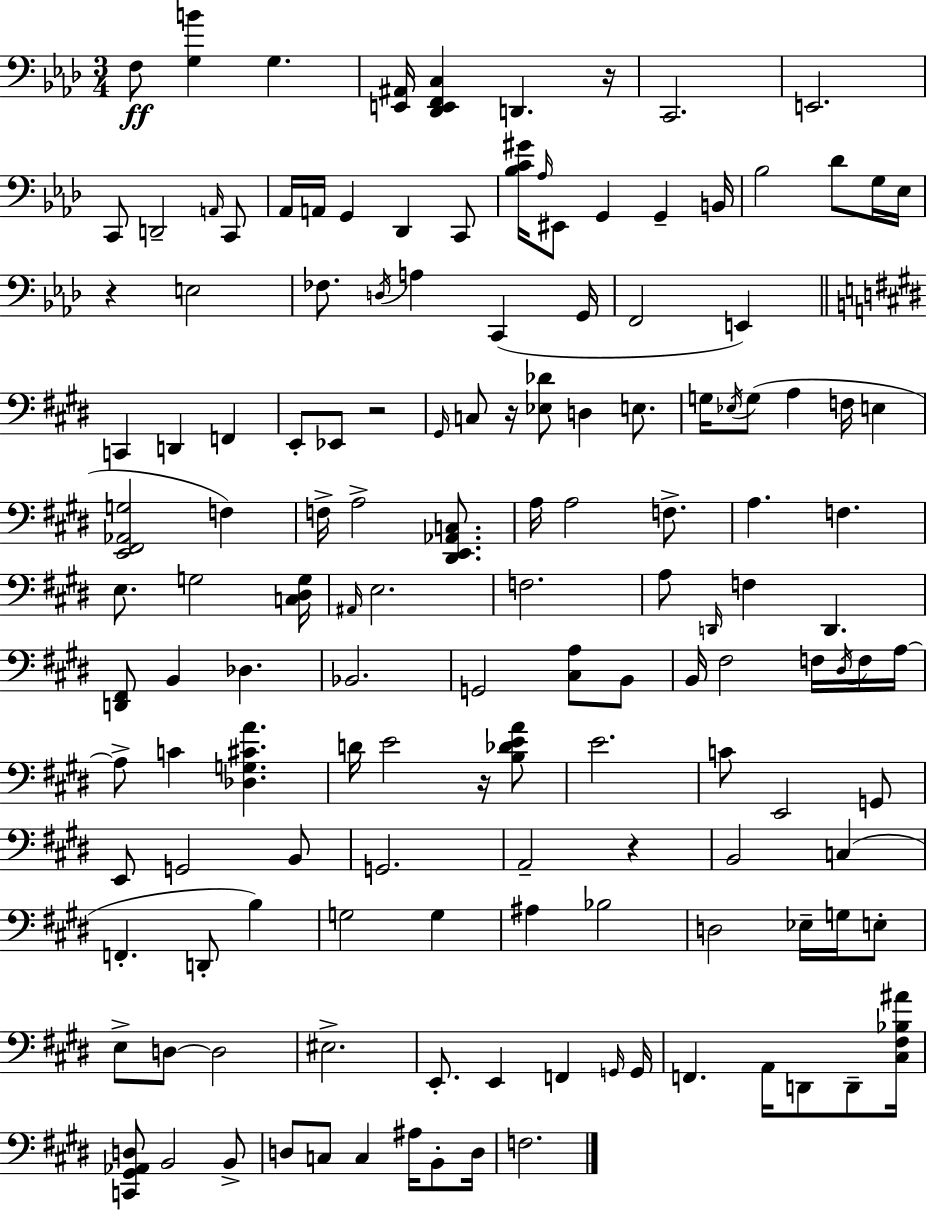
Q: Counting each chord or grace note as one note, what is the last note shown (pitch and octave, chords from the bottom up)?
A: F3